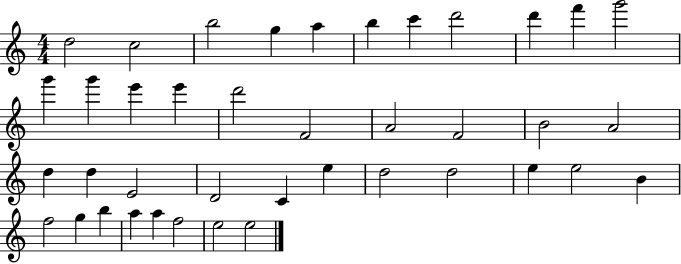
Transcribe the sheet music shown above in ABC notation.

X:1
T:
M:4/4
L:1/8
K:C
d4 c4 | b4 g2 a2 | b2 c'2 d'4 | d'2 f'2 g'4 |
g'2 g'2 e'2 e'2 | d'4 F4 | A4 F4 | B4 A4 |
d2 d2 E4 | D4 C2 e2 | d4 d4 | e2 e4 B2 |
f4 g2 b2 | a2 a2 f4 | e4 e4 |]